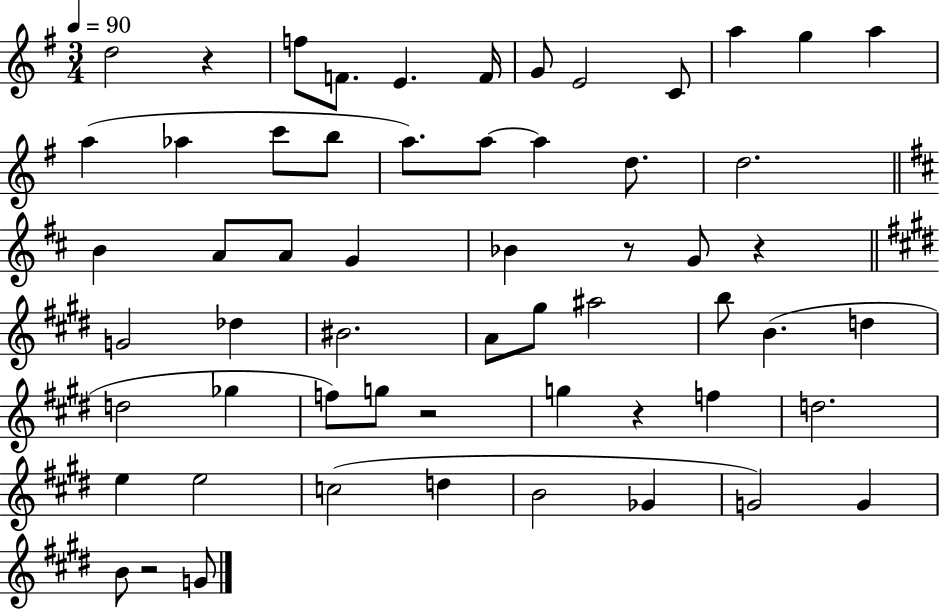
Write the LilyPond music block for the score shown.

{
  \clef treble
  \numericTimeSignature
  \time 3/4
  \key g \major
  \tempo 4 = 90
  d''2 r4 | f''8 f'8. e'4. f'16 | g'8 e'2 c'8 | a''4 g''4 a''4 | \break a''4( aes''4 c'''8 b''8 | a''8.) a''8~ a''4 d''8. | d''2. | \bar "||" \break \key b \minor b'4 a'8 a'8 g'4 | bes'4 r8 g'8 r4 | \bar "||" \break \key e \major g'2 des''4 | bis'2. | a'8 gis''8 ais''2 | b''8 b'4.( d''4 | \break d''2 ges''4 | f''8) g''8 r2 | g''4 r4 f''4 | d''2. | \break e''4 e''2 | c''2( d''4 | b'2 ges'4 | g'2) g'4 | \break b'8 r2 g'8 | \bar "|."
}